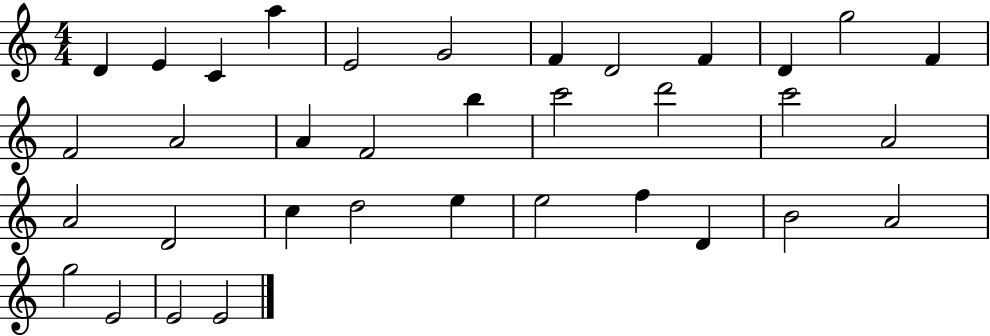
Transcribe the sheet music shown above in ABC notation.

X:1
T:
M:4/4
L:1/8
K:C
D2 E2 C2 a2 | E4 G4 | F2 D4 F2 | D2 g4 F2 |
F4 A4 | A2 F4 b2 | c'4 d'4 | c'4 A4 |
A4 D4 | c2 d4 e2 | e4 f2 D2 | B4 A4 |
g4 E4 | E4 E4 |]